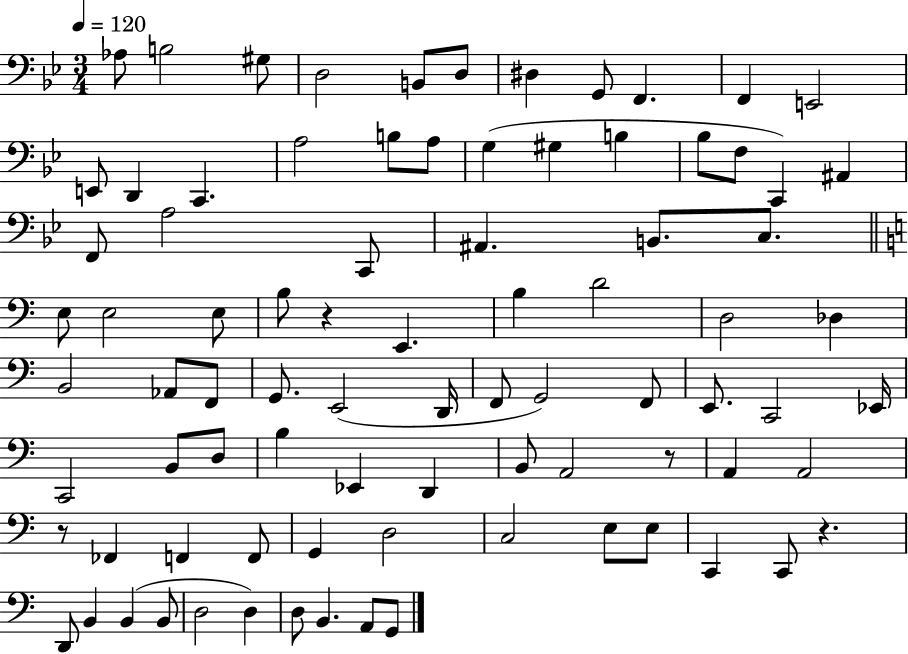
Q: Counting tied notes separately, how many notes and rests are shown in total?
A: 85